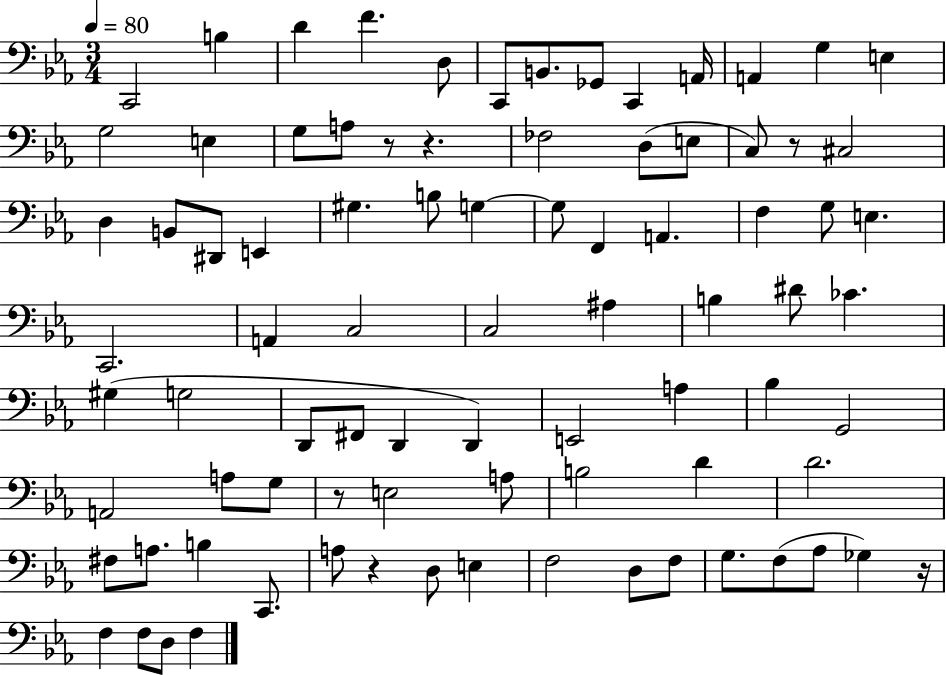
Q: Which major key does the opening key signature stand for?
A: Eb major